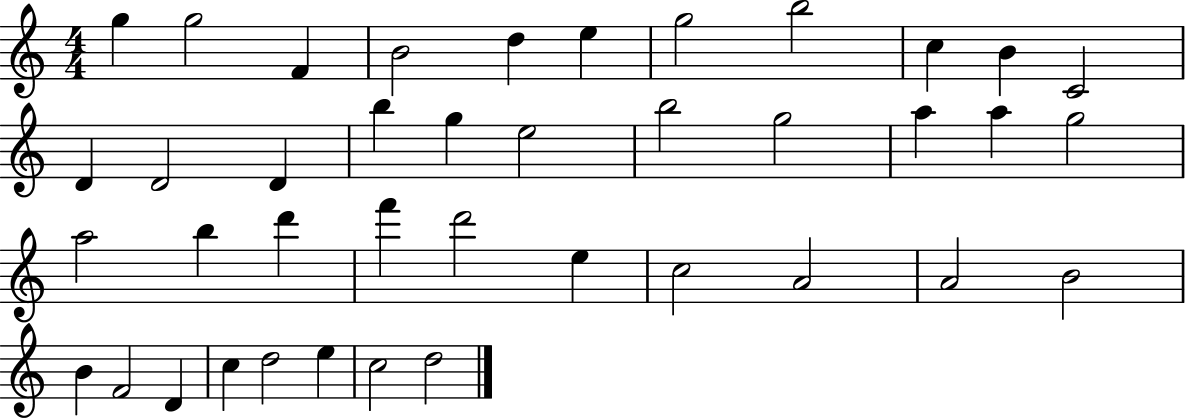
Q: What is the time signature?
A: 4/4